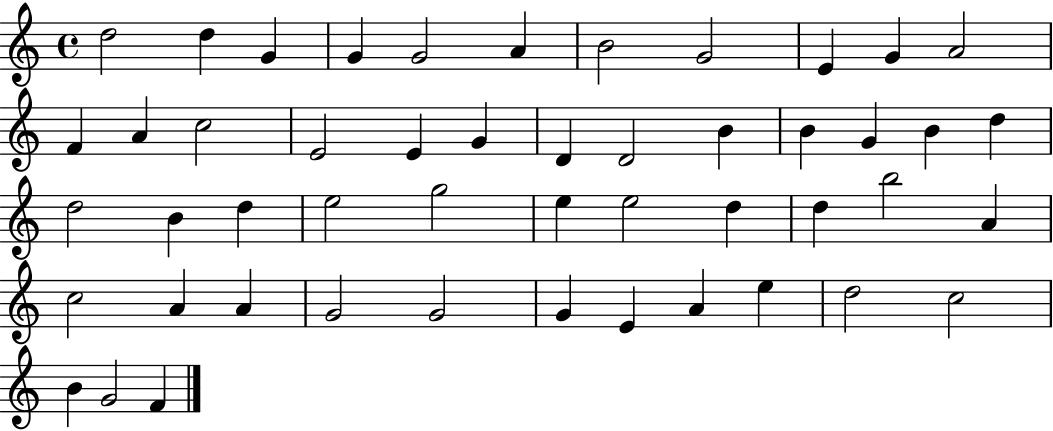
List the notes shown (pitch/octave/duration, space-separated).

D5/h D5/q G4/q G4/q G4/h A4/q B4/h G4/h E4/q G4/q A4/h F4/q A4/q C5/h E4/h E4/q G4/q D4/q D4/h B4/q B4/q G4/q B4/q D5/q D5/h B4/q D5/q E5/h G5/h E5/q E5/h D5/q D5/q B5/h A4/q C5/h A4/q A4/q G4/h G4/h G4/q E4/q A4/q E5/q D5/h C5/h B4/q G4/h F4/q